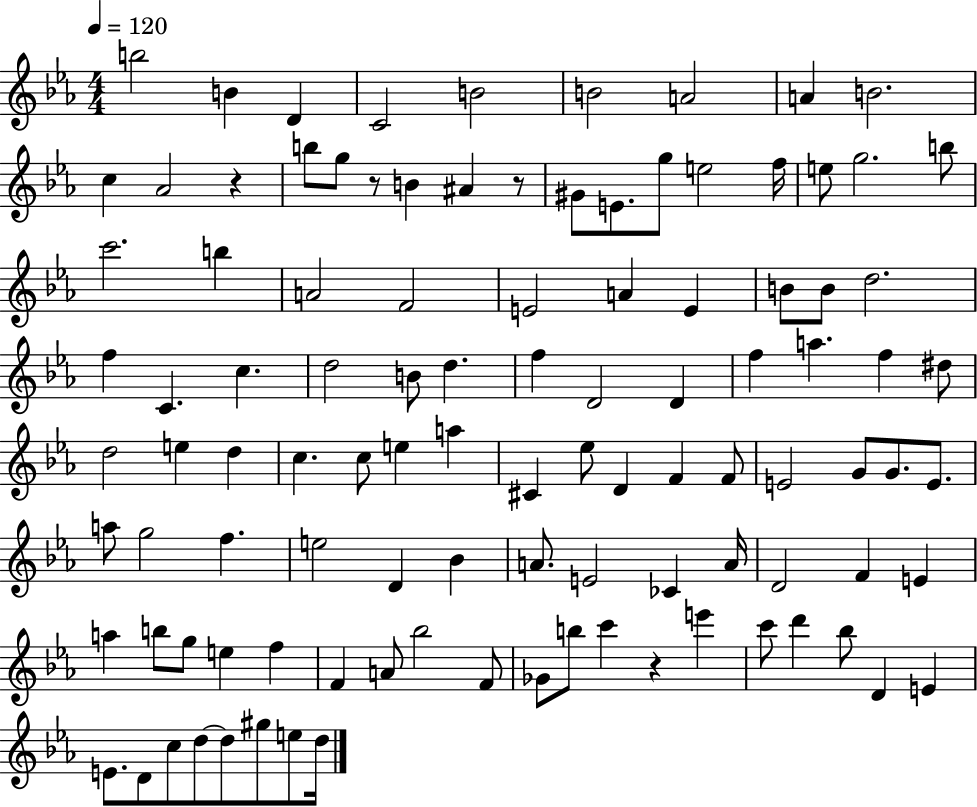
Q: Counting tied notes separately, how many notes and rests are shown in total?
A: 105